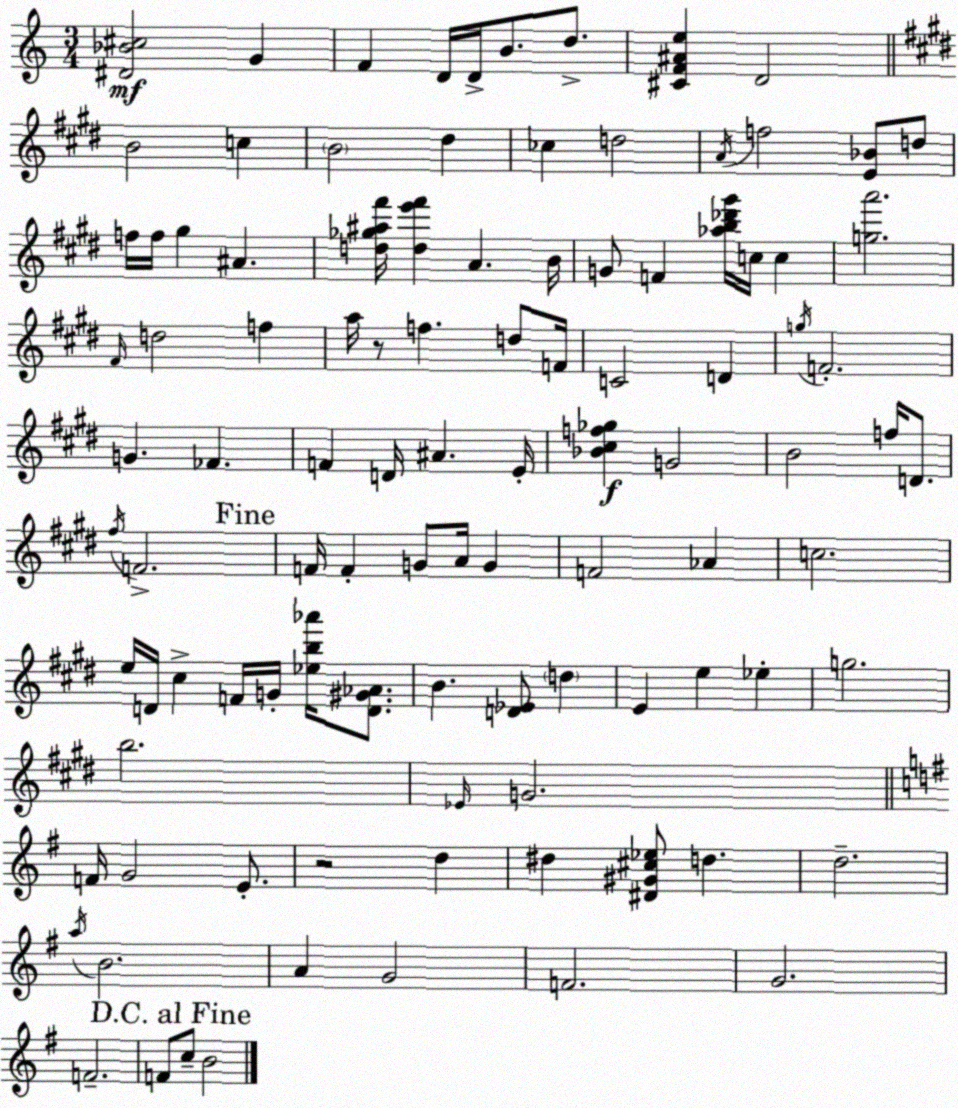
X:1
T:
M:3/4
L:1/8
K:Am
!mf![^D_B^c]4 G2 | F2 D/2 !accent!D/2 B3/2 !accent!d3/2 | [^CF^Ae]2 D4 ||
K:E
B4 =c2 | B4 d2 | _c2 =d4 | {/A/2} =f4 [E_B] =d |
=f/2 =f/2 g2 ^A3 | [=d_g^af']/2 [=de'f']2 =A3 B/2 | =G =F2 [_ab_d'^g']/2 =c/2 =c2 | [=ga']6 |
{F/2} =d4 =f2 | a/2 z =f3 =d =F/2 | =C4 =D2 | {/=g/2} .=F6 |
=G3 _F3 | =F2 =D/2 ^A3 .E/2 | !f![_Bc=f_g]2 =G4 | B4 =f/2 =D3/2 |
{/f/2} !accent!=F6 "^Fine"| =F/2 .=F2 =G A/2 =G2 | =F4 _A2 | =c6 |
e/2 =D/2 !accent!c2 =F/2 .=G/2 [_eb_a']/2 [=D^G_A]3/2 | B3 [=D_E] =d2 | E2 e2 ._e2 | =g6 |
b6 | {_E/2} =G6 ||
K:G
=F/2 G4 .E3/2 | z4 d2 | ^d2 [^D^G^c_e] =d3 | !tenuto!d6 |
{/a/2} B6 | A2 G4 | =F6 | G6 |
!tenuto!=F6 | =F !tenuto!c B4 "^D.C. al Fine"|]